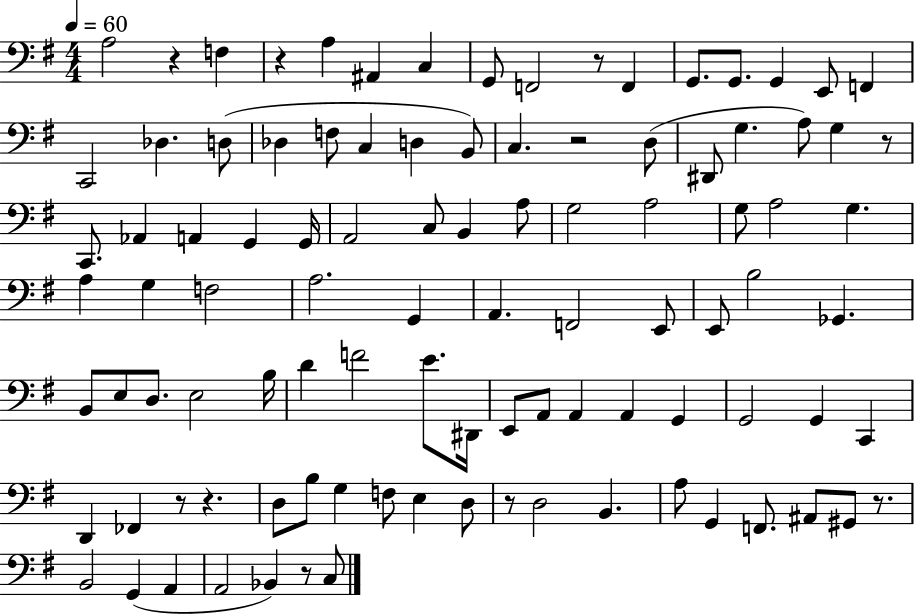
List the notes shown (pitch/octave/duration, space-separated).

A3/h R/q F3/q R/q A3/q A#2/q C3/q G2/e F2/h R/e F2/q G2/e. G2/e. G2/q E2/e F2/q C2/h Db3/q. D3/e Db3/q F3/e C3/q D3/q B2/e C3/q. R/h D3/e D#2/e G3/q. A3/e G3/q R/e C2/e. Ab2/q A2/q G2/q G2/s A2/h C3/e B2/q A3/e G3/h A3/h G3/e A3/h G3/q. A3/q G3/q F3/h A3/h. G2/q A2/q. F2/h E2/e E2/e B3/h Gb2/q. B2/e E3/e D3/e. E3/h B3/s D4/q F4/h E4/e. D#2/s E2/e A2/e A2/q A2/q G2/q G2/h G2/q C2/q D2/q Fb2/q R/e R/q. D3/e B3/e G3/q F3/e E3/q D3/e R/e D3/h B2/q. A3/e G2/q F2/e. A#2/e G#2/e R/e. B2/h G2/q A2/q A2/h Bb2/q R/e C3/e